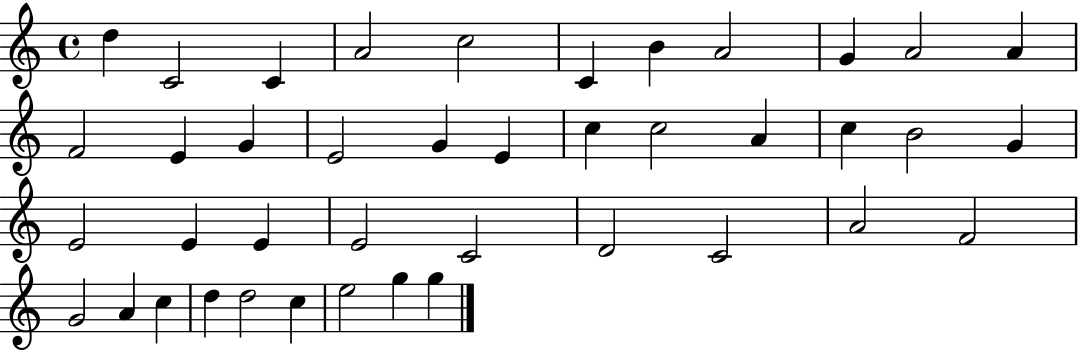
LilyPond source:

{
  \clef treble
  \time 4/4
  \defaultTimeSignature
  \key c \major
  d''4 c'2 c'4 | a'2 c''2 | c'4 b'4 a'2 | g'4 a'2 a'4 | \break f'2 e'4 g'4 | e'2 g'4 e'4 | c''4 c''2 a'4 | c''4 b'2 g'4 | \break e'2 e'4 e'4 | e'2 c'2 | d'2 c'2 | a'2 f'2 | \break g'2 a'4 c''4 | d''4 d''2 c''4 | e''2 g''4 g''4 | \bar "|."
}